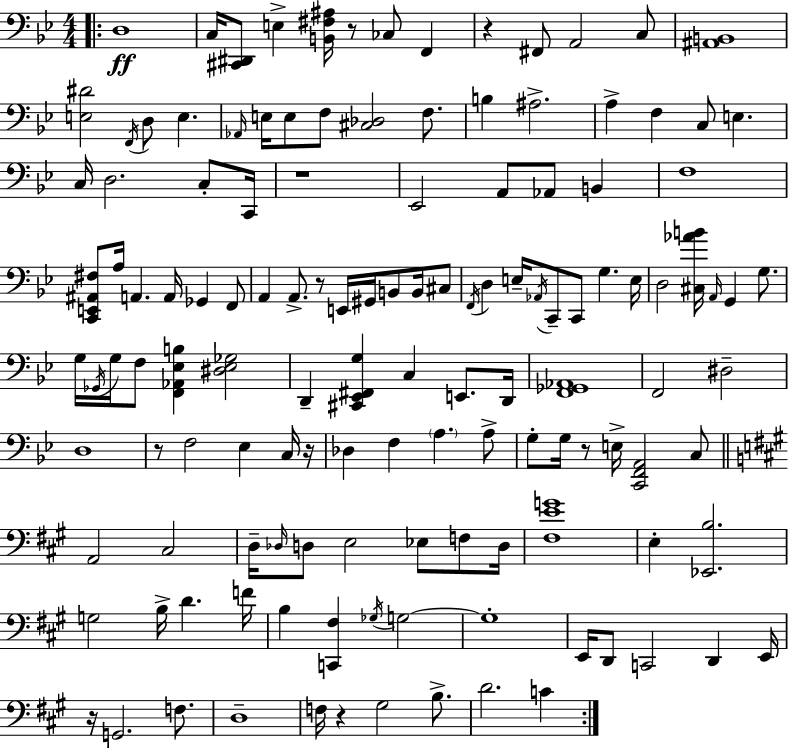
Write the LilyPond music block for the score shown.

{
  \clef bass
  \numericTimeSignature
  \time 4/4
  \key bes \major
  \repeat volta 2 { \bar ".|:" d1\ff | c16 <cis, dis,>8 e4-> <b, fis ais>16 r8 ces8 f,4 | r4 fis,8 a,2 c8 | <ais, b,>1 | \break <e dis'>2 \acciaccatura { f,16 } d8 e4. | \grace { aes,16 } e16 e8 f8 <cis des>2 f8. | b4 ais2.-> | a4-> f4 c8 e4. | \break c16 d2. c8-. c,16 | r1 | ees,2 a,8 aes,8 b,4 | f1 | \break <c, e, ais, fis>8 a16 a,4. a,16 ges,4 f,8 | a,4 a,8.-> r8 e,16 gis,16 b,8 b,16 cis8 | \acciaccatura { f,16 } d4 e16-- \acciaccatura { aes,16 } c,8-- c,8 g4. e16 | d2 <cis aes' b'>16 \grace { a,16 } g,4 g8. | \break g16 \acciaccatura { ges,16 } g16 f8 <f, aes, ees b>4 <dis ees ges>2 | d,4-- <cis, ees, fis, g>4 c4 e,8. d,16 | <f, ges, aes,>1 | f,2 dis2-- | \break d1 | r8 f2 ees4 c16 r16 | des4 f4 \parenthesize a4. a8-> | g8-. g16 r8 e16-> <c, f, a,>2 c8 | \break \bar "||" \break \key a \major a,2 cis2 | d16-- \grace { des16 } d8 e2 ees8 f8 d16 | <fis e' g'>1 | e4-. <ees, b>2. | \break g2 b16-> d'4. f'16 | b4 <c, fis>4 \acciaccatura { ges16 } g2~ | g1-. | e,16 d,8 c,2 d,4 e,16 | \break r16 g,2. f8. | d1-- | f16 r4 gis2 b8.-> | d'2. c'4 | \break }
}